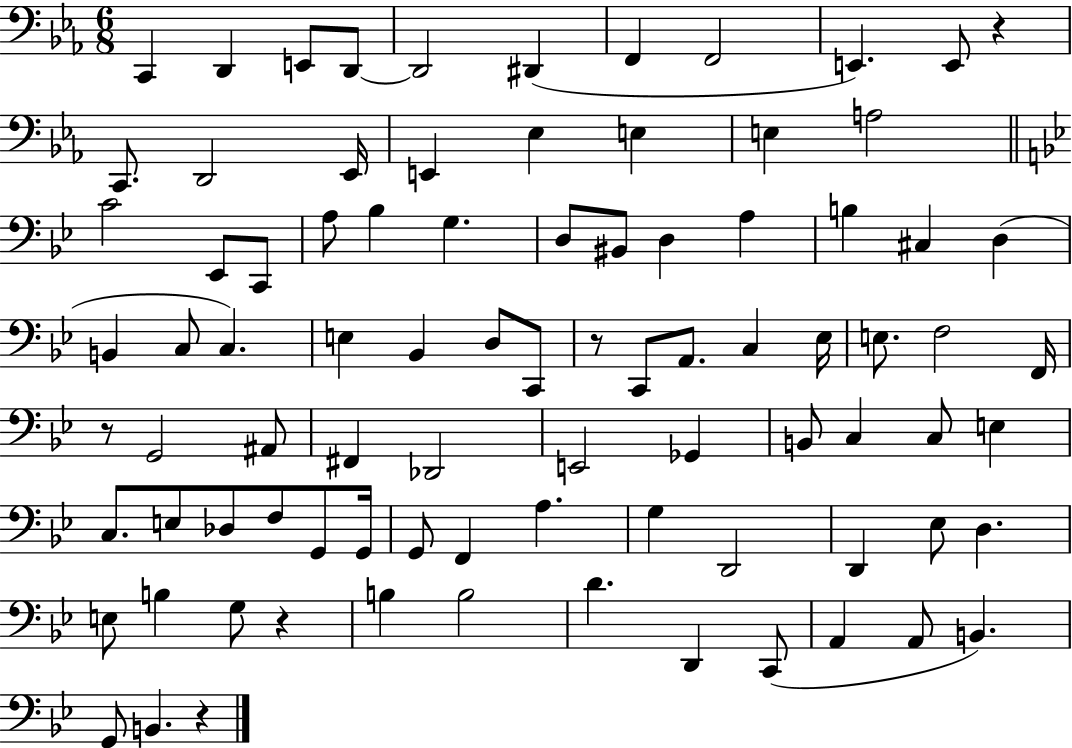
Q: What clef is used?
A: bass